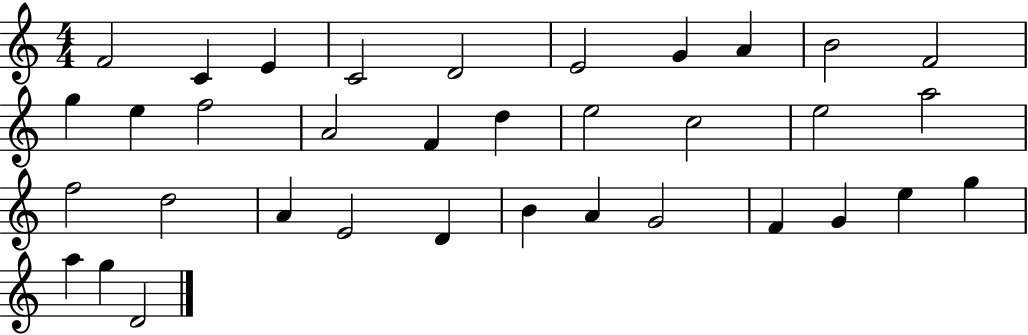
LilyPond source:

{
  \clef treble
  \numericTimeSignature
  \time 4/4
  \key c \major
  f'2 c'4 e'4 | c'2 d'2 | e'2 g'4 a'4 | b'2 f'2 | \break g''4 e''4 f''2 | a'2 f'4 d''4 | e''2 c''2 | e''2 a''2 | \break f''2 d''2 | a'4 e'2 d'4 | b'4 a'4 g'2 | f'4 g'4 e''4 g''4 | \break a''4 g''4 d'2 | \bar "|."
}